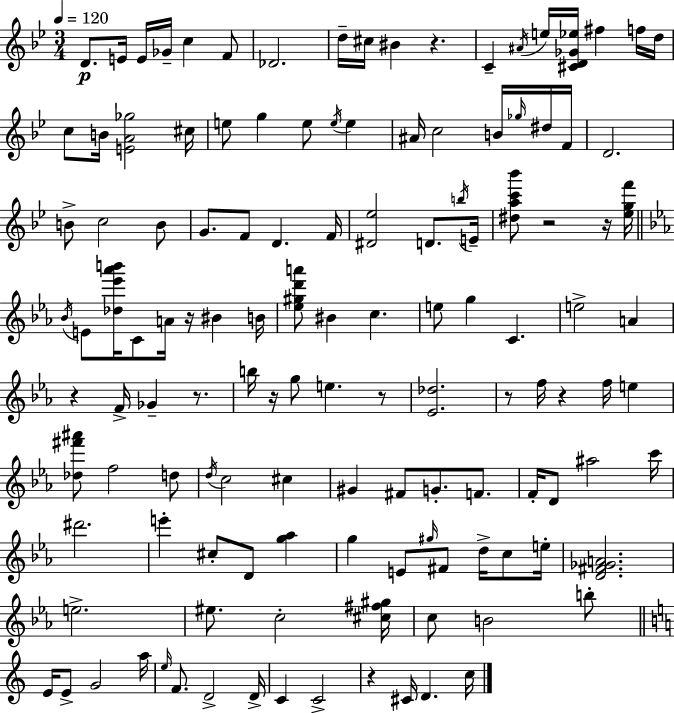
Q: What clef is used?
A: treble